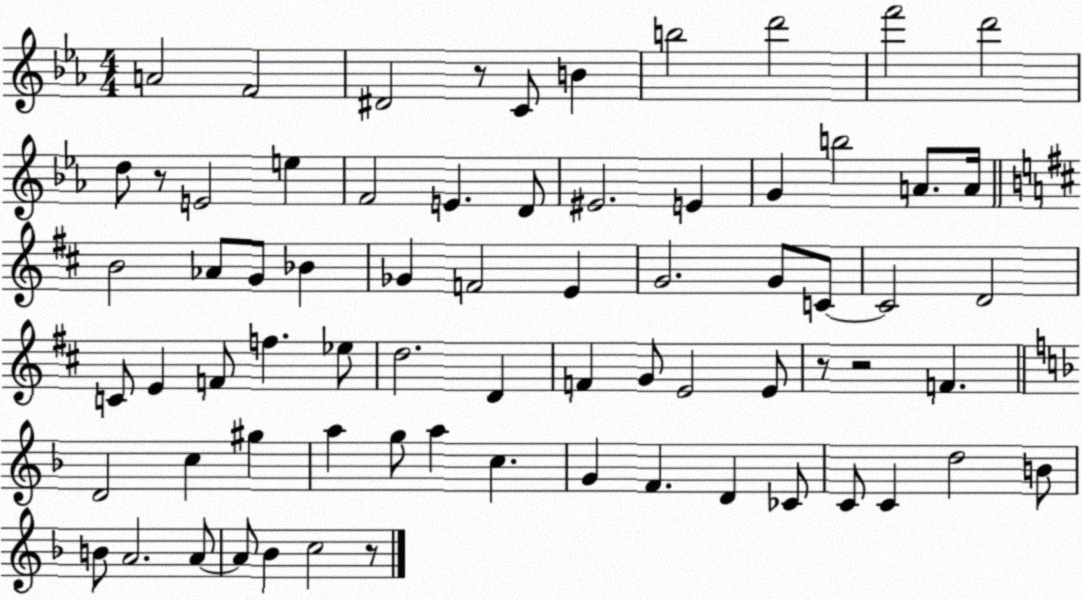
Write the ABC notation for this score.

X:1
T:
M:4/4
L:1/8
K:Eb
=A4 F4 | ^D4 z C =B2 | =b4 d'4 | f'4 d'4 |
d z =E4 =e2 | F4 =E3 D | ^E6 =E2 | G2 =b4 =A3/2 =A/2 ||
K:Bm
B4 _A G _B2 | _G2 =F4 E2 | G6 G =C- | =C4 D4 |
=C E2 =F =f3 _e | d6 D2 | =F2 G E4 E | z z4 =F3 ||
K:F
D4 c2 ^g2 | a2 g a2 c3 | G2 F3 D2 _C | C C2 d4 =B |
=B A6 A- | A B2 c4 z |]